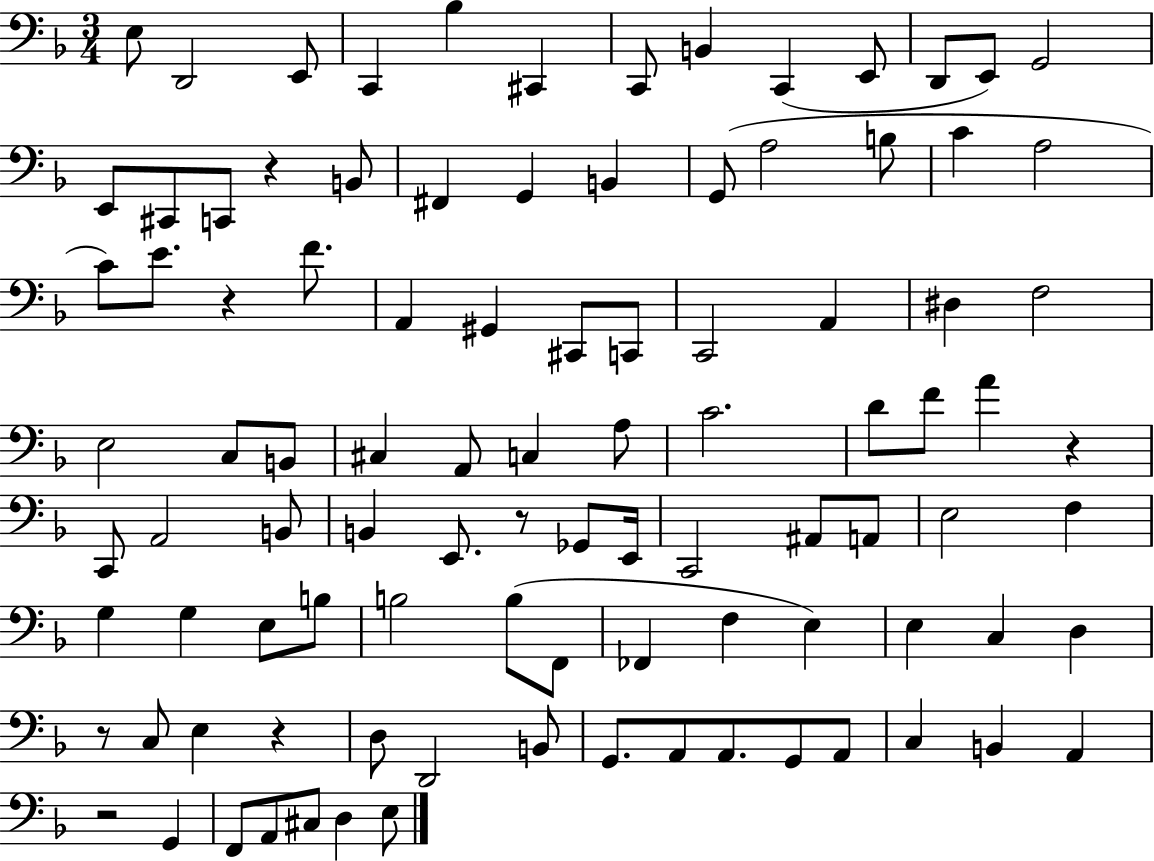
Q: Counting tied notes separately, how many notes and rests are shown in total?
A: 98